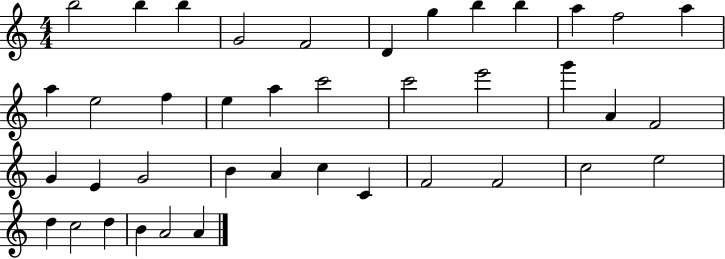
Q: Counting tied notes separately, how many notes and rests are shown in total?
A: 40